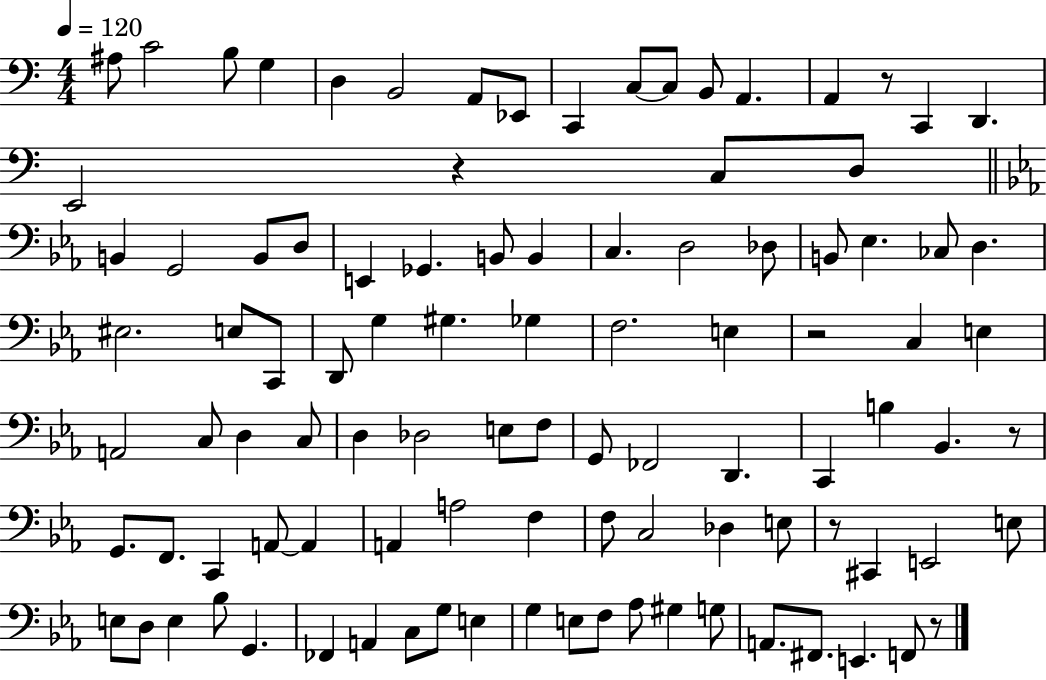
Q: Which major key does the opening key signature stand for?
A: C major